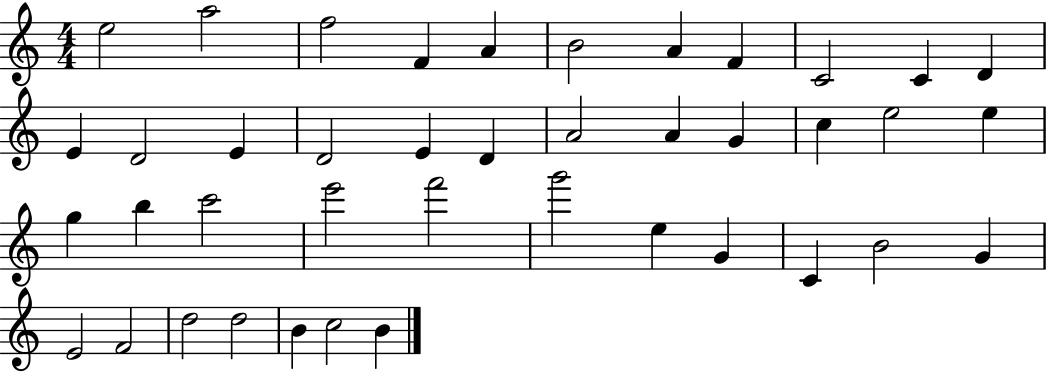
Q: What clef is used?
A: treble